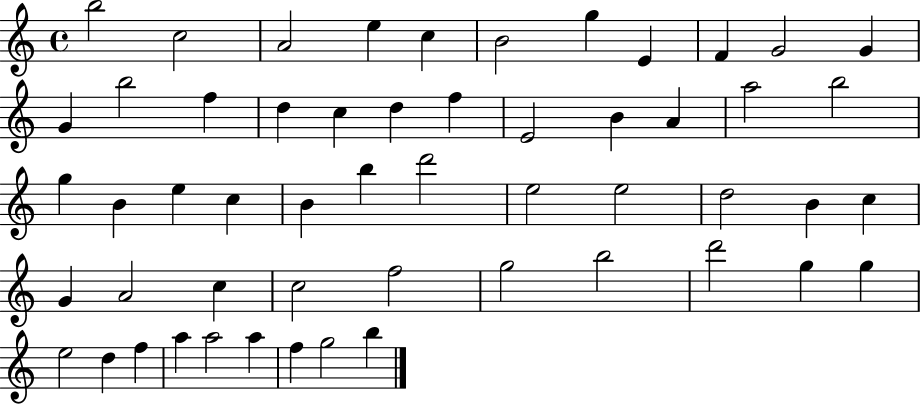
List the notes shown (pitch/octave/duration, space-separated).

B5/h C5/h A4/h E5/q C5/q B4/h G5/q E4/q F4/q G4/h G4/q G4/q B5/h F5/q D5/q C5/q D5/q F5/q E4/h B4/q A4/q A5/h B5/h G5/q B4/q E5/q C5/q B4/q B5/q D6/h E5/h E5/h D5/h B4/q C5/q G4/q A4/h C5/q C5/h F5/h G5/h B5/h D6/h G5/q G5/q E5/h D5/q F5/q A5/q A5/h A5/q F5/q G5/h B5/q